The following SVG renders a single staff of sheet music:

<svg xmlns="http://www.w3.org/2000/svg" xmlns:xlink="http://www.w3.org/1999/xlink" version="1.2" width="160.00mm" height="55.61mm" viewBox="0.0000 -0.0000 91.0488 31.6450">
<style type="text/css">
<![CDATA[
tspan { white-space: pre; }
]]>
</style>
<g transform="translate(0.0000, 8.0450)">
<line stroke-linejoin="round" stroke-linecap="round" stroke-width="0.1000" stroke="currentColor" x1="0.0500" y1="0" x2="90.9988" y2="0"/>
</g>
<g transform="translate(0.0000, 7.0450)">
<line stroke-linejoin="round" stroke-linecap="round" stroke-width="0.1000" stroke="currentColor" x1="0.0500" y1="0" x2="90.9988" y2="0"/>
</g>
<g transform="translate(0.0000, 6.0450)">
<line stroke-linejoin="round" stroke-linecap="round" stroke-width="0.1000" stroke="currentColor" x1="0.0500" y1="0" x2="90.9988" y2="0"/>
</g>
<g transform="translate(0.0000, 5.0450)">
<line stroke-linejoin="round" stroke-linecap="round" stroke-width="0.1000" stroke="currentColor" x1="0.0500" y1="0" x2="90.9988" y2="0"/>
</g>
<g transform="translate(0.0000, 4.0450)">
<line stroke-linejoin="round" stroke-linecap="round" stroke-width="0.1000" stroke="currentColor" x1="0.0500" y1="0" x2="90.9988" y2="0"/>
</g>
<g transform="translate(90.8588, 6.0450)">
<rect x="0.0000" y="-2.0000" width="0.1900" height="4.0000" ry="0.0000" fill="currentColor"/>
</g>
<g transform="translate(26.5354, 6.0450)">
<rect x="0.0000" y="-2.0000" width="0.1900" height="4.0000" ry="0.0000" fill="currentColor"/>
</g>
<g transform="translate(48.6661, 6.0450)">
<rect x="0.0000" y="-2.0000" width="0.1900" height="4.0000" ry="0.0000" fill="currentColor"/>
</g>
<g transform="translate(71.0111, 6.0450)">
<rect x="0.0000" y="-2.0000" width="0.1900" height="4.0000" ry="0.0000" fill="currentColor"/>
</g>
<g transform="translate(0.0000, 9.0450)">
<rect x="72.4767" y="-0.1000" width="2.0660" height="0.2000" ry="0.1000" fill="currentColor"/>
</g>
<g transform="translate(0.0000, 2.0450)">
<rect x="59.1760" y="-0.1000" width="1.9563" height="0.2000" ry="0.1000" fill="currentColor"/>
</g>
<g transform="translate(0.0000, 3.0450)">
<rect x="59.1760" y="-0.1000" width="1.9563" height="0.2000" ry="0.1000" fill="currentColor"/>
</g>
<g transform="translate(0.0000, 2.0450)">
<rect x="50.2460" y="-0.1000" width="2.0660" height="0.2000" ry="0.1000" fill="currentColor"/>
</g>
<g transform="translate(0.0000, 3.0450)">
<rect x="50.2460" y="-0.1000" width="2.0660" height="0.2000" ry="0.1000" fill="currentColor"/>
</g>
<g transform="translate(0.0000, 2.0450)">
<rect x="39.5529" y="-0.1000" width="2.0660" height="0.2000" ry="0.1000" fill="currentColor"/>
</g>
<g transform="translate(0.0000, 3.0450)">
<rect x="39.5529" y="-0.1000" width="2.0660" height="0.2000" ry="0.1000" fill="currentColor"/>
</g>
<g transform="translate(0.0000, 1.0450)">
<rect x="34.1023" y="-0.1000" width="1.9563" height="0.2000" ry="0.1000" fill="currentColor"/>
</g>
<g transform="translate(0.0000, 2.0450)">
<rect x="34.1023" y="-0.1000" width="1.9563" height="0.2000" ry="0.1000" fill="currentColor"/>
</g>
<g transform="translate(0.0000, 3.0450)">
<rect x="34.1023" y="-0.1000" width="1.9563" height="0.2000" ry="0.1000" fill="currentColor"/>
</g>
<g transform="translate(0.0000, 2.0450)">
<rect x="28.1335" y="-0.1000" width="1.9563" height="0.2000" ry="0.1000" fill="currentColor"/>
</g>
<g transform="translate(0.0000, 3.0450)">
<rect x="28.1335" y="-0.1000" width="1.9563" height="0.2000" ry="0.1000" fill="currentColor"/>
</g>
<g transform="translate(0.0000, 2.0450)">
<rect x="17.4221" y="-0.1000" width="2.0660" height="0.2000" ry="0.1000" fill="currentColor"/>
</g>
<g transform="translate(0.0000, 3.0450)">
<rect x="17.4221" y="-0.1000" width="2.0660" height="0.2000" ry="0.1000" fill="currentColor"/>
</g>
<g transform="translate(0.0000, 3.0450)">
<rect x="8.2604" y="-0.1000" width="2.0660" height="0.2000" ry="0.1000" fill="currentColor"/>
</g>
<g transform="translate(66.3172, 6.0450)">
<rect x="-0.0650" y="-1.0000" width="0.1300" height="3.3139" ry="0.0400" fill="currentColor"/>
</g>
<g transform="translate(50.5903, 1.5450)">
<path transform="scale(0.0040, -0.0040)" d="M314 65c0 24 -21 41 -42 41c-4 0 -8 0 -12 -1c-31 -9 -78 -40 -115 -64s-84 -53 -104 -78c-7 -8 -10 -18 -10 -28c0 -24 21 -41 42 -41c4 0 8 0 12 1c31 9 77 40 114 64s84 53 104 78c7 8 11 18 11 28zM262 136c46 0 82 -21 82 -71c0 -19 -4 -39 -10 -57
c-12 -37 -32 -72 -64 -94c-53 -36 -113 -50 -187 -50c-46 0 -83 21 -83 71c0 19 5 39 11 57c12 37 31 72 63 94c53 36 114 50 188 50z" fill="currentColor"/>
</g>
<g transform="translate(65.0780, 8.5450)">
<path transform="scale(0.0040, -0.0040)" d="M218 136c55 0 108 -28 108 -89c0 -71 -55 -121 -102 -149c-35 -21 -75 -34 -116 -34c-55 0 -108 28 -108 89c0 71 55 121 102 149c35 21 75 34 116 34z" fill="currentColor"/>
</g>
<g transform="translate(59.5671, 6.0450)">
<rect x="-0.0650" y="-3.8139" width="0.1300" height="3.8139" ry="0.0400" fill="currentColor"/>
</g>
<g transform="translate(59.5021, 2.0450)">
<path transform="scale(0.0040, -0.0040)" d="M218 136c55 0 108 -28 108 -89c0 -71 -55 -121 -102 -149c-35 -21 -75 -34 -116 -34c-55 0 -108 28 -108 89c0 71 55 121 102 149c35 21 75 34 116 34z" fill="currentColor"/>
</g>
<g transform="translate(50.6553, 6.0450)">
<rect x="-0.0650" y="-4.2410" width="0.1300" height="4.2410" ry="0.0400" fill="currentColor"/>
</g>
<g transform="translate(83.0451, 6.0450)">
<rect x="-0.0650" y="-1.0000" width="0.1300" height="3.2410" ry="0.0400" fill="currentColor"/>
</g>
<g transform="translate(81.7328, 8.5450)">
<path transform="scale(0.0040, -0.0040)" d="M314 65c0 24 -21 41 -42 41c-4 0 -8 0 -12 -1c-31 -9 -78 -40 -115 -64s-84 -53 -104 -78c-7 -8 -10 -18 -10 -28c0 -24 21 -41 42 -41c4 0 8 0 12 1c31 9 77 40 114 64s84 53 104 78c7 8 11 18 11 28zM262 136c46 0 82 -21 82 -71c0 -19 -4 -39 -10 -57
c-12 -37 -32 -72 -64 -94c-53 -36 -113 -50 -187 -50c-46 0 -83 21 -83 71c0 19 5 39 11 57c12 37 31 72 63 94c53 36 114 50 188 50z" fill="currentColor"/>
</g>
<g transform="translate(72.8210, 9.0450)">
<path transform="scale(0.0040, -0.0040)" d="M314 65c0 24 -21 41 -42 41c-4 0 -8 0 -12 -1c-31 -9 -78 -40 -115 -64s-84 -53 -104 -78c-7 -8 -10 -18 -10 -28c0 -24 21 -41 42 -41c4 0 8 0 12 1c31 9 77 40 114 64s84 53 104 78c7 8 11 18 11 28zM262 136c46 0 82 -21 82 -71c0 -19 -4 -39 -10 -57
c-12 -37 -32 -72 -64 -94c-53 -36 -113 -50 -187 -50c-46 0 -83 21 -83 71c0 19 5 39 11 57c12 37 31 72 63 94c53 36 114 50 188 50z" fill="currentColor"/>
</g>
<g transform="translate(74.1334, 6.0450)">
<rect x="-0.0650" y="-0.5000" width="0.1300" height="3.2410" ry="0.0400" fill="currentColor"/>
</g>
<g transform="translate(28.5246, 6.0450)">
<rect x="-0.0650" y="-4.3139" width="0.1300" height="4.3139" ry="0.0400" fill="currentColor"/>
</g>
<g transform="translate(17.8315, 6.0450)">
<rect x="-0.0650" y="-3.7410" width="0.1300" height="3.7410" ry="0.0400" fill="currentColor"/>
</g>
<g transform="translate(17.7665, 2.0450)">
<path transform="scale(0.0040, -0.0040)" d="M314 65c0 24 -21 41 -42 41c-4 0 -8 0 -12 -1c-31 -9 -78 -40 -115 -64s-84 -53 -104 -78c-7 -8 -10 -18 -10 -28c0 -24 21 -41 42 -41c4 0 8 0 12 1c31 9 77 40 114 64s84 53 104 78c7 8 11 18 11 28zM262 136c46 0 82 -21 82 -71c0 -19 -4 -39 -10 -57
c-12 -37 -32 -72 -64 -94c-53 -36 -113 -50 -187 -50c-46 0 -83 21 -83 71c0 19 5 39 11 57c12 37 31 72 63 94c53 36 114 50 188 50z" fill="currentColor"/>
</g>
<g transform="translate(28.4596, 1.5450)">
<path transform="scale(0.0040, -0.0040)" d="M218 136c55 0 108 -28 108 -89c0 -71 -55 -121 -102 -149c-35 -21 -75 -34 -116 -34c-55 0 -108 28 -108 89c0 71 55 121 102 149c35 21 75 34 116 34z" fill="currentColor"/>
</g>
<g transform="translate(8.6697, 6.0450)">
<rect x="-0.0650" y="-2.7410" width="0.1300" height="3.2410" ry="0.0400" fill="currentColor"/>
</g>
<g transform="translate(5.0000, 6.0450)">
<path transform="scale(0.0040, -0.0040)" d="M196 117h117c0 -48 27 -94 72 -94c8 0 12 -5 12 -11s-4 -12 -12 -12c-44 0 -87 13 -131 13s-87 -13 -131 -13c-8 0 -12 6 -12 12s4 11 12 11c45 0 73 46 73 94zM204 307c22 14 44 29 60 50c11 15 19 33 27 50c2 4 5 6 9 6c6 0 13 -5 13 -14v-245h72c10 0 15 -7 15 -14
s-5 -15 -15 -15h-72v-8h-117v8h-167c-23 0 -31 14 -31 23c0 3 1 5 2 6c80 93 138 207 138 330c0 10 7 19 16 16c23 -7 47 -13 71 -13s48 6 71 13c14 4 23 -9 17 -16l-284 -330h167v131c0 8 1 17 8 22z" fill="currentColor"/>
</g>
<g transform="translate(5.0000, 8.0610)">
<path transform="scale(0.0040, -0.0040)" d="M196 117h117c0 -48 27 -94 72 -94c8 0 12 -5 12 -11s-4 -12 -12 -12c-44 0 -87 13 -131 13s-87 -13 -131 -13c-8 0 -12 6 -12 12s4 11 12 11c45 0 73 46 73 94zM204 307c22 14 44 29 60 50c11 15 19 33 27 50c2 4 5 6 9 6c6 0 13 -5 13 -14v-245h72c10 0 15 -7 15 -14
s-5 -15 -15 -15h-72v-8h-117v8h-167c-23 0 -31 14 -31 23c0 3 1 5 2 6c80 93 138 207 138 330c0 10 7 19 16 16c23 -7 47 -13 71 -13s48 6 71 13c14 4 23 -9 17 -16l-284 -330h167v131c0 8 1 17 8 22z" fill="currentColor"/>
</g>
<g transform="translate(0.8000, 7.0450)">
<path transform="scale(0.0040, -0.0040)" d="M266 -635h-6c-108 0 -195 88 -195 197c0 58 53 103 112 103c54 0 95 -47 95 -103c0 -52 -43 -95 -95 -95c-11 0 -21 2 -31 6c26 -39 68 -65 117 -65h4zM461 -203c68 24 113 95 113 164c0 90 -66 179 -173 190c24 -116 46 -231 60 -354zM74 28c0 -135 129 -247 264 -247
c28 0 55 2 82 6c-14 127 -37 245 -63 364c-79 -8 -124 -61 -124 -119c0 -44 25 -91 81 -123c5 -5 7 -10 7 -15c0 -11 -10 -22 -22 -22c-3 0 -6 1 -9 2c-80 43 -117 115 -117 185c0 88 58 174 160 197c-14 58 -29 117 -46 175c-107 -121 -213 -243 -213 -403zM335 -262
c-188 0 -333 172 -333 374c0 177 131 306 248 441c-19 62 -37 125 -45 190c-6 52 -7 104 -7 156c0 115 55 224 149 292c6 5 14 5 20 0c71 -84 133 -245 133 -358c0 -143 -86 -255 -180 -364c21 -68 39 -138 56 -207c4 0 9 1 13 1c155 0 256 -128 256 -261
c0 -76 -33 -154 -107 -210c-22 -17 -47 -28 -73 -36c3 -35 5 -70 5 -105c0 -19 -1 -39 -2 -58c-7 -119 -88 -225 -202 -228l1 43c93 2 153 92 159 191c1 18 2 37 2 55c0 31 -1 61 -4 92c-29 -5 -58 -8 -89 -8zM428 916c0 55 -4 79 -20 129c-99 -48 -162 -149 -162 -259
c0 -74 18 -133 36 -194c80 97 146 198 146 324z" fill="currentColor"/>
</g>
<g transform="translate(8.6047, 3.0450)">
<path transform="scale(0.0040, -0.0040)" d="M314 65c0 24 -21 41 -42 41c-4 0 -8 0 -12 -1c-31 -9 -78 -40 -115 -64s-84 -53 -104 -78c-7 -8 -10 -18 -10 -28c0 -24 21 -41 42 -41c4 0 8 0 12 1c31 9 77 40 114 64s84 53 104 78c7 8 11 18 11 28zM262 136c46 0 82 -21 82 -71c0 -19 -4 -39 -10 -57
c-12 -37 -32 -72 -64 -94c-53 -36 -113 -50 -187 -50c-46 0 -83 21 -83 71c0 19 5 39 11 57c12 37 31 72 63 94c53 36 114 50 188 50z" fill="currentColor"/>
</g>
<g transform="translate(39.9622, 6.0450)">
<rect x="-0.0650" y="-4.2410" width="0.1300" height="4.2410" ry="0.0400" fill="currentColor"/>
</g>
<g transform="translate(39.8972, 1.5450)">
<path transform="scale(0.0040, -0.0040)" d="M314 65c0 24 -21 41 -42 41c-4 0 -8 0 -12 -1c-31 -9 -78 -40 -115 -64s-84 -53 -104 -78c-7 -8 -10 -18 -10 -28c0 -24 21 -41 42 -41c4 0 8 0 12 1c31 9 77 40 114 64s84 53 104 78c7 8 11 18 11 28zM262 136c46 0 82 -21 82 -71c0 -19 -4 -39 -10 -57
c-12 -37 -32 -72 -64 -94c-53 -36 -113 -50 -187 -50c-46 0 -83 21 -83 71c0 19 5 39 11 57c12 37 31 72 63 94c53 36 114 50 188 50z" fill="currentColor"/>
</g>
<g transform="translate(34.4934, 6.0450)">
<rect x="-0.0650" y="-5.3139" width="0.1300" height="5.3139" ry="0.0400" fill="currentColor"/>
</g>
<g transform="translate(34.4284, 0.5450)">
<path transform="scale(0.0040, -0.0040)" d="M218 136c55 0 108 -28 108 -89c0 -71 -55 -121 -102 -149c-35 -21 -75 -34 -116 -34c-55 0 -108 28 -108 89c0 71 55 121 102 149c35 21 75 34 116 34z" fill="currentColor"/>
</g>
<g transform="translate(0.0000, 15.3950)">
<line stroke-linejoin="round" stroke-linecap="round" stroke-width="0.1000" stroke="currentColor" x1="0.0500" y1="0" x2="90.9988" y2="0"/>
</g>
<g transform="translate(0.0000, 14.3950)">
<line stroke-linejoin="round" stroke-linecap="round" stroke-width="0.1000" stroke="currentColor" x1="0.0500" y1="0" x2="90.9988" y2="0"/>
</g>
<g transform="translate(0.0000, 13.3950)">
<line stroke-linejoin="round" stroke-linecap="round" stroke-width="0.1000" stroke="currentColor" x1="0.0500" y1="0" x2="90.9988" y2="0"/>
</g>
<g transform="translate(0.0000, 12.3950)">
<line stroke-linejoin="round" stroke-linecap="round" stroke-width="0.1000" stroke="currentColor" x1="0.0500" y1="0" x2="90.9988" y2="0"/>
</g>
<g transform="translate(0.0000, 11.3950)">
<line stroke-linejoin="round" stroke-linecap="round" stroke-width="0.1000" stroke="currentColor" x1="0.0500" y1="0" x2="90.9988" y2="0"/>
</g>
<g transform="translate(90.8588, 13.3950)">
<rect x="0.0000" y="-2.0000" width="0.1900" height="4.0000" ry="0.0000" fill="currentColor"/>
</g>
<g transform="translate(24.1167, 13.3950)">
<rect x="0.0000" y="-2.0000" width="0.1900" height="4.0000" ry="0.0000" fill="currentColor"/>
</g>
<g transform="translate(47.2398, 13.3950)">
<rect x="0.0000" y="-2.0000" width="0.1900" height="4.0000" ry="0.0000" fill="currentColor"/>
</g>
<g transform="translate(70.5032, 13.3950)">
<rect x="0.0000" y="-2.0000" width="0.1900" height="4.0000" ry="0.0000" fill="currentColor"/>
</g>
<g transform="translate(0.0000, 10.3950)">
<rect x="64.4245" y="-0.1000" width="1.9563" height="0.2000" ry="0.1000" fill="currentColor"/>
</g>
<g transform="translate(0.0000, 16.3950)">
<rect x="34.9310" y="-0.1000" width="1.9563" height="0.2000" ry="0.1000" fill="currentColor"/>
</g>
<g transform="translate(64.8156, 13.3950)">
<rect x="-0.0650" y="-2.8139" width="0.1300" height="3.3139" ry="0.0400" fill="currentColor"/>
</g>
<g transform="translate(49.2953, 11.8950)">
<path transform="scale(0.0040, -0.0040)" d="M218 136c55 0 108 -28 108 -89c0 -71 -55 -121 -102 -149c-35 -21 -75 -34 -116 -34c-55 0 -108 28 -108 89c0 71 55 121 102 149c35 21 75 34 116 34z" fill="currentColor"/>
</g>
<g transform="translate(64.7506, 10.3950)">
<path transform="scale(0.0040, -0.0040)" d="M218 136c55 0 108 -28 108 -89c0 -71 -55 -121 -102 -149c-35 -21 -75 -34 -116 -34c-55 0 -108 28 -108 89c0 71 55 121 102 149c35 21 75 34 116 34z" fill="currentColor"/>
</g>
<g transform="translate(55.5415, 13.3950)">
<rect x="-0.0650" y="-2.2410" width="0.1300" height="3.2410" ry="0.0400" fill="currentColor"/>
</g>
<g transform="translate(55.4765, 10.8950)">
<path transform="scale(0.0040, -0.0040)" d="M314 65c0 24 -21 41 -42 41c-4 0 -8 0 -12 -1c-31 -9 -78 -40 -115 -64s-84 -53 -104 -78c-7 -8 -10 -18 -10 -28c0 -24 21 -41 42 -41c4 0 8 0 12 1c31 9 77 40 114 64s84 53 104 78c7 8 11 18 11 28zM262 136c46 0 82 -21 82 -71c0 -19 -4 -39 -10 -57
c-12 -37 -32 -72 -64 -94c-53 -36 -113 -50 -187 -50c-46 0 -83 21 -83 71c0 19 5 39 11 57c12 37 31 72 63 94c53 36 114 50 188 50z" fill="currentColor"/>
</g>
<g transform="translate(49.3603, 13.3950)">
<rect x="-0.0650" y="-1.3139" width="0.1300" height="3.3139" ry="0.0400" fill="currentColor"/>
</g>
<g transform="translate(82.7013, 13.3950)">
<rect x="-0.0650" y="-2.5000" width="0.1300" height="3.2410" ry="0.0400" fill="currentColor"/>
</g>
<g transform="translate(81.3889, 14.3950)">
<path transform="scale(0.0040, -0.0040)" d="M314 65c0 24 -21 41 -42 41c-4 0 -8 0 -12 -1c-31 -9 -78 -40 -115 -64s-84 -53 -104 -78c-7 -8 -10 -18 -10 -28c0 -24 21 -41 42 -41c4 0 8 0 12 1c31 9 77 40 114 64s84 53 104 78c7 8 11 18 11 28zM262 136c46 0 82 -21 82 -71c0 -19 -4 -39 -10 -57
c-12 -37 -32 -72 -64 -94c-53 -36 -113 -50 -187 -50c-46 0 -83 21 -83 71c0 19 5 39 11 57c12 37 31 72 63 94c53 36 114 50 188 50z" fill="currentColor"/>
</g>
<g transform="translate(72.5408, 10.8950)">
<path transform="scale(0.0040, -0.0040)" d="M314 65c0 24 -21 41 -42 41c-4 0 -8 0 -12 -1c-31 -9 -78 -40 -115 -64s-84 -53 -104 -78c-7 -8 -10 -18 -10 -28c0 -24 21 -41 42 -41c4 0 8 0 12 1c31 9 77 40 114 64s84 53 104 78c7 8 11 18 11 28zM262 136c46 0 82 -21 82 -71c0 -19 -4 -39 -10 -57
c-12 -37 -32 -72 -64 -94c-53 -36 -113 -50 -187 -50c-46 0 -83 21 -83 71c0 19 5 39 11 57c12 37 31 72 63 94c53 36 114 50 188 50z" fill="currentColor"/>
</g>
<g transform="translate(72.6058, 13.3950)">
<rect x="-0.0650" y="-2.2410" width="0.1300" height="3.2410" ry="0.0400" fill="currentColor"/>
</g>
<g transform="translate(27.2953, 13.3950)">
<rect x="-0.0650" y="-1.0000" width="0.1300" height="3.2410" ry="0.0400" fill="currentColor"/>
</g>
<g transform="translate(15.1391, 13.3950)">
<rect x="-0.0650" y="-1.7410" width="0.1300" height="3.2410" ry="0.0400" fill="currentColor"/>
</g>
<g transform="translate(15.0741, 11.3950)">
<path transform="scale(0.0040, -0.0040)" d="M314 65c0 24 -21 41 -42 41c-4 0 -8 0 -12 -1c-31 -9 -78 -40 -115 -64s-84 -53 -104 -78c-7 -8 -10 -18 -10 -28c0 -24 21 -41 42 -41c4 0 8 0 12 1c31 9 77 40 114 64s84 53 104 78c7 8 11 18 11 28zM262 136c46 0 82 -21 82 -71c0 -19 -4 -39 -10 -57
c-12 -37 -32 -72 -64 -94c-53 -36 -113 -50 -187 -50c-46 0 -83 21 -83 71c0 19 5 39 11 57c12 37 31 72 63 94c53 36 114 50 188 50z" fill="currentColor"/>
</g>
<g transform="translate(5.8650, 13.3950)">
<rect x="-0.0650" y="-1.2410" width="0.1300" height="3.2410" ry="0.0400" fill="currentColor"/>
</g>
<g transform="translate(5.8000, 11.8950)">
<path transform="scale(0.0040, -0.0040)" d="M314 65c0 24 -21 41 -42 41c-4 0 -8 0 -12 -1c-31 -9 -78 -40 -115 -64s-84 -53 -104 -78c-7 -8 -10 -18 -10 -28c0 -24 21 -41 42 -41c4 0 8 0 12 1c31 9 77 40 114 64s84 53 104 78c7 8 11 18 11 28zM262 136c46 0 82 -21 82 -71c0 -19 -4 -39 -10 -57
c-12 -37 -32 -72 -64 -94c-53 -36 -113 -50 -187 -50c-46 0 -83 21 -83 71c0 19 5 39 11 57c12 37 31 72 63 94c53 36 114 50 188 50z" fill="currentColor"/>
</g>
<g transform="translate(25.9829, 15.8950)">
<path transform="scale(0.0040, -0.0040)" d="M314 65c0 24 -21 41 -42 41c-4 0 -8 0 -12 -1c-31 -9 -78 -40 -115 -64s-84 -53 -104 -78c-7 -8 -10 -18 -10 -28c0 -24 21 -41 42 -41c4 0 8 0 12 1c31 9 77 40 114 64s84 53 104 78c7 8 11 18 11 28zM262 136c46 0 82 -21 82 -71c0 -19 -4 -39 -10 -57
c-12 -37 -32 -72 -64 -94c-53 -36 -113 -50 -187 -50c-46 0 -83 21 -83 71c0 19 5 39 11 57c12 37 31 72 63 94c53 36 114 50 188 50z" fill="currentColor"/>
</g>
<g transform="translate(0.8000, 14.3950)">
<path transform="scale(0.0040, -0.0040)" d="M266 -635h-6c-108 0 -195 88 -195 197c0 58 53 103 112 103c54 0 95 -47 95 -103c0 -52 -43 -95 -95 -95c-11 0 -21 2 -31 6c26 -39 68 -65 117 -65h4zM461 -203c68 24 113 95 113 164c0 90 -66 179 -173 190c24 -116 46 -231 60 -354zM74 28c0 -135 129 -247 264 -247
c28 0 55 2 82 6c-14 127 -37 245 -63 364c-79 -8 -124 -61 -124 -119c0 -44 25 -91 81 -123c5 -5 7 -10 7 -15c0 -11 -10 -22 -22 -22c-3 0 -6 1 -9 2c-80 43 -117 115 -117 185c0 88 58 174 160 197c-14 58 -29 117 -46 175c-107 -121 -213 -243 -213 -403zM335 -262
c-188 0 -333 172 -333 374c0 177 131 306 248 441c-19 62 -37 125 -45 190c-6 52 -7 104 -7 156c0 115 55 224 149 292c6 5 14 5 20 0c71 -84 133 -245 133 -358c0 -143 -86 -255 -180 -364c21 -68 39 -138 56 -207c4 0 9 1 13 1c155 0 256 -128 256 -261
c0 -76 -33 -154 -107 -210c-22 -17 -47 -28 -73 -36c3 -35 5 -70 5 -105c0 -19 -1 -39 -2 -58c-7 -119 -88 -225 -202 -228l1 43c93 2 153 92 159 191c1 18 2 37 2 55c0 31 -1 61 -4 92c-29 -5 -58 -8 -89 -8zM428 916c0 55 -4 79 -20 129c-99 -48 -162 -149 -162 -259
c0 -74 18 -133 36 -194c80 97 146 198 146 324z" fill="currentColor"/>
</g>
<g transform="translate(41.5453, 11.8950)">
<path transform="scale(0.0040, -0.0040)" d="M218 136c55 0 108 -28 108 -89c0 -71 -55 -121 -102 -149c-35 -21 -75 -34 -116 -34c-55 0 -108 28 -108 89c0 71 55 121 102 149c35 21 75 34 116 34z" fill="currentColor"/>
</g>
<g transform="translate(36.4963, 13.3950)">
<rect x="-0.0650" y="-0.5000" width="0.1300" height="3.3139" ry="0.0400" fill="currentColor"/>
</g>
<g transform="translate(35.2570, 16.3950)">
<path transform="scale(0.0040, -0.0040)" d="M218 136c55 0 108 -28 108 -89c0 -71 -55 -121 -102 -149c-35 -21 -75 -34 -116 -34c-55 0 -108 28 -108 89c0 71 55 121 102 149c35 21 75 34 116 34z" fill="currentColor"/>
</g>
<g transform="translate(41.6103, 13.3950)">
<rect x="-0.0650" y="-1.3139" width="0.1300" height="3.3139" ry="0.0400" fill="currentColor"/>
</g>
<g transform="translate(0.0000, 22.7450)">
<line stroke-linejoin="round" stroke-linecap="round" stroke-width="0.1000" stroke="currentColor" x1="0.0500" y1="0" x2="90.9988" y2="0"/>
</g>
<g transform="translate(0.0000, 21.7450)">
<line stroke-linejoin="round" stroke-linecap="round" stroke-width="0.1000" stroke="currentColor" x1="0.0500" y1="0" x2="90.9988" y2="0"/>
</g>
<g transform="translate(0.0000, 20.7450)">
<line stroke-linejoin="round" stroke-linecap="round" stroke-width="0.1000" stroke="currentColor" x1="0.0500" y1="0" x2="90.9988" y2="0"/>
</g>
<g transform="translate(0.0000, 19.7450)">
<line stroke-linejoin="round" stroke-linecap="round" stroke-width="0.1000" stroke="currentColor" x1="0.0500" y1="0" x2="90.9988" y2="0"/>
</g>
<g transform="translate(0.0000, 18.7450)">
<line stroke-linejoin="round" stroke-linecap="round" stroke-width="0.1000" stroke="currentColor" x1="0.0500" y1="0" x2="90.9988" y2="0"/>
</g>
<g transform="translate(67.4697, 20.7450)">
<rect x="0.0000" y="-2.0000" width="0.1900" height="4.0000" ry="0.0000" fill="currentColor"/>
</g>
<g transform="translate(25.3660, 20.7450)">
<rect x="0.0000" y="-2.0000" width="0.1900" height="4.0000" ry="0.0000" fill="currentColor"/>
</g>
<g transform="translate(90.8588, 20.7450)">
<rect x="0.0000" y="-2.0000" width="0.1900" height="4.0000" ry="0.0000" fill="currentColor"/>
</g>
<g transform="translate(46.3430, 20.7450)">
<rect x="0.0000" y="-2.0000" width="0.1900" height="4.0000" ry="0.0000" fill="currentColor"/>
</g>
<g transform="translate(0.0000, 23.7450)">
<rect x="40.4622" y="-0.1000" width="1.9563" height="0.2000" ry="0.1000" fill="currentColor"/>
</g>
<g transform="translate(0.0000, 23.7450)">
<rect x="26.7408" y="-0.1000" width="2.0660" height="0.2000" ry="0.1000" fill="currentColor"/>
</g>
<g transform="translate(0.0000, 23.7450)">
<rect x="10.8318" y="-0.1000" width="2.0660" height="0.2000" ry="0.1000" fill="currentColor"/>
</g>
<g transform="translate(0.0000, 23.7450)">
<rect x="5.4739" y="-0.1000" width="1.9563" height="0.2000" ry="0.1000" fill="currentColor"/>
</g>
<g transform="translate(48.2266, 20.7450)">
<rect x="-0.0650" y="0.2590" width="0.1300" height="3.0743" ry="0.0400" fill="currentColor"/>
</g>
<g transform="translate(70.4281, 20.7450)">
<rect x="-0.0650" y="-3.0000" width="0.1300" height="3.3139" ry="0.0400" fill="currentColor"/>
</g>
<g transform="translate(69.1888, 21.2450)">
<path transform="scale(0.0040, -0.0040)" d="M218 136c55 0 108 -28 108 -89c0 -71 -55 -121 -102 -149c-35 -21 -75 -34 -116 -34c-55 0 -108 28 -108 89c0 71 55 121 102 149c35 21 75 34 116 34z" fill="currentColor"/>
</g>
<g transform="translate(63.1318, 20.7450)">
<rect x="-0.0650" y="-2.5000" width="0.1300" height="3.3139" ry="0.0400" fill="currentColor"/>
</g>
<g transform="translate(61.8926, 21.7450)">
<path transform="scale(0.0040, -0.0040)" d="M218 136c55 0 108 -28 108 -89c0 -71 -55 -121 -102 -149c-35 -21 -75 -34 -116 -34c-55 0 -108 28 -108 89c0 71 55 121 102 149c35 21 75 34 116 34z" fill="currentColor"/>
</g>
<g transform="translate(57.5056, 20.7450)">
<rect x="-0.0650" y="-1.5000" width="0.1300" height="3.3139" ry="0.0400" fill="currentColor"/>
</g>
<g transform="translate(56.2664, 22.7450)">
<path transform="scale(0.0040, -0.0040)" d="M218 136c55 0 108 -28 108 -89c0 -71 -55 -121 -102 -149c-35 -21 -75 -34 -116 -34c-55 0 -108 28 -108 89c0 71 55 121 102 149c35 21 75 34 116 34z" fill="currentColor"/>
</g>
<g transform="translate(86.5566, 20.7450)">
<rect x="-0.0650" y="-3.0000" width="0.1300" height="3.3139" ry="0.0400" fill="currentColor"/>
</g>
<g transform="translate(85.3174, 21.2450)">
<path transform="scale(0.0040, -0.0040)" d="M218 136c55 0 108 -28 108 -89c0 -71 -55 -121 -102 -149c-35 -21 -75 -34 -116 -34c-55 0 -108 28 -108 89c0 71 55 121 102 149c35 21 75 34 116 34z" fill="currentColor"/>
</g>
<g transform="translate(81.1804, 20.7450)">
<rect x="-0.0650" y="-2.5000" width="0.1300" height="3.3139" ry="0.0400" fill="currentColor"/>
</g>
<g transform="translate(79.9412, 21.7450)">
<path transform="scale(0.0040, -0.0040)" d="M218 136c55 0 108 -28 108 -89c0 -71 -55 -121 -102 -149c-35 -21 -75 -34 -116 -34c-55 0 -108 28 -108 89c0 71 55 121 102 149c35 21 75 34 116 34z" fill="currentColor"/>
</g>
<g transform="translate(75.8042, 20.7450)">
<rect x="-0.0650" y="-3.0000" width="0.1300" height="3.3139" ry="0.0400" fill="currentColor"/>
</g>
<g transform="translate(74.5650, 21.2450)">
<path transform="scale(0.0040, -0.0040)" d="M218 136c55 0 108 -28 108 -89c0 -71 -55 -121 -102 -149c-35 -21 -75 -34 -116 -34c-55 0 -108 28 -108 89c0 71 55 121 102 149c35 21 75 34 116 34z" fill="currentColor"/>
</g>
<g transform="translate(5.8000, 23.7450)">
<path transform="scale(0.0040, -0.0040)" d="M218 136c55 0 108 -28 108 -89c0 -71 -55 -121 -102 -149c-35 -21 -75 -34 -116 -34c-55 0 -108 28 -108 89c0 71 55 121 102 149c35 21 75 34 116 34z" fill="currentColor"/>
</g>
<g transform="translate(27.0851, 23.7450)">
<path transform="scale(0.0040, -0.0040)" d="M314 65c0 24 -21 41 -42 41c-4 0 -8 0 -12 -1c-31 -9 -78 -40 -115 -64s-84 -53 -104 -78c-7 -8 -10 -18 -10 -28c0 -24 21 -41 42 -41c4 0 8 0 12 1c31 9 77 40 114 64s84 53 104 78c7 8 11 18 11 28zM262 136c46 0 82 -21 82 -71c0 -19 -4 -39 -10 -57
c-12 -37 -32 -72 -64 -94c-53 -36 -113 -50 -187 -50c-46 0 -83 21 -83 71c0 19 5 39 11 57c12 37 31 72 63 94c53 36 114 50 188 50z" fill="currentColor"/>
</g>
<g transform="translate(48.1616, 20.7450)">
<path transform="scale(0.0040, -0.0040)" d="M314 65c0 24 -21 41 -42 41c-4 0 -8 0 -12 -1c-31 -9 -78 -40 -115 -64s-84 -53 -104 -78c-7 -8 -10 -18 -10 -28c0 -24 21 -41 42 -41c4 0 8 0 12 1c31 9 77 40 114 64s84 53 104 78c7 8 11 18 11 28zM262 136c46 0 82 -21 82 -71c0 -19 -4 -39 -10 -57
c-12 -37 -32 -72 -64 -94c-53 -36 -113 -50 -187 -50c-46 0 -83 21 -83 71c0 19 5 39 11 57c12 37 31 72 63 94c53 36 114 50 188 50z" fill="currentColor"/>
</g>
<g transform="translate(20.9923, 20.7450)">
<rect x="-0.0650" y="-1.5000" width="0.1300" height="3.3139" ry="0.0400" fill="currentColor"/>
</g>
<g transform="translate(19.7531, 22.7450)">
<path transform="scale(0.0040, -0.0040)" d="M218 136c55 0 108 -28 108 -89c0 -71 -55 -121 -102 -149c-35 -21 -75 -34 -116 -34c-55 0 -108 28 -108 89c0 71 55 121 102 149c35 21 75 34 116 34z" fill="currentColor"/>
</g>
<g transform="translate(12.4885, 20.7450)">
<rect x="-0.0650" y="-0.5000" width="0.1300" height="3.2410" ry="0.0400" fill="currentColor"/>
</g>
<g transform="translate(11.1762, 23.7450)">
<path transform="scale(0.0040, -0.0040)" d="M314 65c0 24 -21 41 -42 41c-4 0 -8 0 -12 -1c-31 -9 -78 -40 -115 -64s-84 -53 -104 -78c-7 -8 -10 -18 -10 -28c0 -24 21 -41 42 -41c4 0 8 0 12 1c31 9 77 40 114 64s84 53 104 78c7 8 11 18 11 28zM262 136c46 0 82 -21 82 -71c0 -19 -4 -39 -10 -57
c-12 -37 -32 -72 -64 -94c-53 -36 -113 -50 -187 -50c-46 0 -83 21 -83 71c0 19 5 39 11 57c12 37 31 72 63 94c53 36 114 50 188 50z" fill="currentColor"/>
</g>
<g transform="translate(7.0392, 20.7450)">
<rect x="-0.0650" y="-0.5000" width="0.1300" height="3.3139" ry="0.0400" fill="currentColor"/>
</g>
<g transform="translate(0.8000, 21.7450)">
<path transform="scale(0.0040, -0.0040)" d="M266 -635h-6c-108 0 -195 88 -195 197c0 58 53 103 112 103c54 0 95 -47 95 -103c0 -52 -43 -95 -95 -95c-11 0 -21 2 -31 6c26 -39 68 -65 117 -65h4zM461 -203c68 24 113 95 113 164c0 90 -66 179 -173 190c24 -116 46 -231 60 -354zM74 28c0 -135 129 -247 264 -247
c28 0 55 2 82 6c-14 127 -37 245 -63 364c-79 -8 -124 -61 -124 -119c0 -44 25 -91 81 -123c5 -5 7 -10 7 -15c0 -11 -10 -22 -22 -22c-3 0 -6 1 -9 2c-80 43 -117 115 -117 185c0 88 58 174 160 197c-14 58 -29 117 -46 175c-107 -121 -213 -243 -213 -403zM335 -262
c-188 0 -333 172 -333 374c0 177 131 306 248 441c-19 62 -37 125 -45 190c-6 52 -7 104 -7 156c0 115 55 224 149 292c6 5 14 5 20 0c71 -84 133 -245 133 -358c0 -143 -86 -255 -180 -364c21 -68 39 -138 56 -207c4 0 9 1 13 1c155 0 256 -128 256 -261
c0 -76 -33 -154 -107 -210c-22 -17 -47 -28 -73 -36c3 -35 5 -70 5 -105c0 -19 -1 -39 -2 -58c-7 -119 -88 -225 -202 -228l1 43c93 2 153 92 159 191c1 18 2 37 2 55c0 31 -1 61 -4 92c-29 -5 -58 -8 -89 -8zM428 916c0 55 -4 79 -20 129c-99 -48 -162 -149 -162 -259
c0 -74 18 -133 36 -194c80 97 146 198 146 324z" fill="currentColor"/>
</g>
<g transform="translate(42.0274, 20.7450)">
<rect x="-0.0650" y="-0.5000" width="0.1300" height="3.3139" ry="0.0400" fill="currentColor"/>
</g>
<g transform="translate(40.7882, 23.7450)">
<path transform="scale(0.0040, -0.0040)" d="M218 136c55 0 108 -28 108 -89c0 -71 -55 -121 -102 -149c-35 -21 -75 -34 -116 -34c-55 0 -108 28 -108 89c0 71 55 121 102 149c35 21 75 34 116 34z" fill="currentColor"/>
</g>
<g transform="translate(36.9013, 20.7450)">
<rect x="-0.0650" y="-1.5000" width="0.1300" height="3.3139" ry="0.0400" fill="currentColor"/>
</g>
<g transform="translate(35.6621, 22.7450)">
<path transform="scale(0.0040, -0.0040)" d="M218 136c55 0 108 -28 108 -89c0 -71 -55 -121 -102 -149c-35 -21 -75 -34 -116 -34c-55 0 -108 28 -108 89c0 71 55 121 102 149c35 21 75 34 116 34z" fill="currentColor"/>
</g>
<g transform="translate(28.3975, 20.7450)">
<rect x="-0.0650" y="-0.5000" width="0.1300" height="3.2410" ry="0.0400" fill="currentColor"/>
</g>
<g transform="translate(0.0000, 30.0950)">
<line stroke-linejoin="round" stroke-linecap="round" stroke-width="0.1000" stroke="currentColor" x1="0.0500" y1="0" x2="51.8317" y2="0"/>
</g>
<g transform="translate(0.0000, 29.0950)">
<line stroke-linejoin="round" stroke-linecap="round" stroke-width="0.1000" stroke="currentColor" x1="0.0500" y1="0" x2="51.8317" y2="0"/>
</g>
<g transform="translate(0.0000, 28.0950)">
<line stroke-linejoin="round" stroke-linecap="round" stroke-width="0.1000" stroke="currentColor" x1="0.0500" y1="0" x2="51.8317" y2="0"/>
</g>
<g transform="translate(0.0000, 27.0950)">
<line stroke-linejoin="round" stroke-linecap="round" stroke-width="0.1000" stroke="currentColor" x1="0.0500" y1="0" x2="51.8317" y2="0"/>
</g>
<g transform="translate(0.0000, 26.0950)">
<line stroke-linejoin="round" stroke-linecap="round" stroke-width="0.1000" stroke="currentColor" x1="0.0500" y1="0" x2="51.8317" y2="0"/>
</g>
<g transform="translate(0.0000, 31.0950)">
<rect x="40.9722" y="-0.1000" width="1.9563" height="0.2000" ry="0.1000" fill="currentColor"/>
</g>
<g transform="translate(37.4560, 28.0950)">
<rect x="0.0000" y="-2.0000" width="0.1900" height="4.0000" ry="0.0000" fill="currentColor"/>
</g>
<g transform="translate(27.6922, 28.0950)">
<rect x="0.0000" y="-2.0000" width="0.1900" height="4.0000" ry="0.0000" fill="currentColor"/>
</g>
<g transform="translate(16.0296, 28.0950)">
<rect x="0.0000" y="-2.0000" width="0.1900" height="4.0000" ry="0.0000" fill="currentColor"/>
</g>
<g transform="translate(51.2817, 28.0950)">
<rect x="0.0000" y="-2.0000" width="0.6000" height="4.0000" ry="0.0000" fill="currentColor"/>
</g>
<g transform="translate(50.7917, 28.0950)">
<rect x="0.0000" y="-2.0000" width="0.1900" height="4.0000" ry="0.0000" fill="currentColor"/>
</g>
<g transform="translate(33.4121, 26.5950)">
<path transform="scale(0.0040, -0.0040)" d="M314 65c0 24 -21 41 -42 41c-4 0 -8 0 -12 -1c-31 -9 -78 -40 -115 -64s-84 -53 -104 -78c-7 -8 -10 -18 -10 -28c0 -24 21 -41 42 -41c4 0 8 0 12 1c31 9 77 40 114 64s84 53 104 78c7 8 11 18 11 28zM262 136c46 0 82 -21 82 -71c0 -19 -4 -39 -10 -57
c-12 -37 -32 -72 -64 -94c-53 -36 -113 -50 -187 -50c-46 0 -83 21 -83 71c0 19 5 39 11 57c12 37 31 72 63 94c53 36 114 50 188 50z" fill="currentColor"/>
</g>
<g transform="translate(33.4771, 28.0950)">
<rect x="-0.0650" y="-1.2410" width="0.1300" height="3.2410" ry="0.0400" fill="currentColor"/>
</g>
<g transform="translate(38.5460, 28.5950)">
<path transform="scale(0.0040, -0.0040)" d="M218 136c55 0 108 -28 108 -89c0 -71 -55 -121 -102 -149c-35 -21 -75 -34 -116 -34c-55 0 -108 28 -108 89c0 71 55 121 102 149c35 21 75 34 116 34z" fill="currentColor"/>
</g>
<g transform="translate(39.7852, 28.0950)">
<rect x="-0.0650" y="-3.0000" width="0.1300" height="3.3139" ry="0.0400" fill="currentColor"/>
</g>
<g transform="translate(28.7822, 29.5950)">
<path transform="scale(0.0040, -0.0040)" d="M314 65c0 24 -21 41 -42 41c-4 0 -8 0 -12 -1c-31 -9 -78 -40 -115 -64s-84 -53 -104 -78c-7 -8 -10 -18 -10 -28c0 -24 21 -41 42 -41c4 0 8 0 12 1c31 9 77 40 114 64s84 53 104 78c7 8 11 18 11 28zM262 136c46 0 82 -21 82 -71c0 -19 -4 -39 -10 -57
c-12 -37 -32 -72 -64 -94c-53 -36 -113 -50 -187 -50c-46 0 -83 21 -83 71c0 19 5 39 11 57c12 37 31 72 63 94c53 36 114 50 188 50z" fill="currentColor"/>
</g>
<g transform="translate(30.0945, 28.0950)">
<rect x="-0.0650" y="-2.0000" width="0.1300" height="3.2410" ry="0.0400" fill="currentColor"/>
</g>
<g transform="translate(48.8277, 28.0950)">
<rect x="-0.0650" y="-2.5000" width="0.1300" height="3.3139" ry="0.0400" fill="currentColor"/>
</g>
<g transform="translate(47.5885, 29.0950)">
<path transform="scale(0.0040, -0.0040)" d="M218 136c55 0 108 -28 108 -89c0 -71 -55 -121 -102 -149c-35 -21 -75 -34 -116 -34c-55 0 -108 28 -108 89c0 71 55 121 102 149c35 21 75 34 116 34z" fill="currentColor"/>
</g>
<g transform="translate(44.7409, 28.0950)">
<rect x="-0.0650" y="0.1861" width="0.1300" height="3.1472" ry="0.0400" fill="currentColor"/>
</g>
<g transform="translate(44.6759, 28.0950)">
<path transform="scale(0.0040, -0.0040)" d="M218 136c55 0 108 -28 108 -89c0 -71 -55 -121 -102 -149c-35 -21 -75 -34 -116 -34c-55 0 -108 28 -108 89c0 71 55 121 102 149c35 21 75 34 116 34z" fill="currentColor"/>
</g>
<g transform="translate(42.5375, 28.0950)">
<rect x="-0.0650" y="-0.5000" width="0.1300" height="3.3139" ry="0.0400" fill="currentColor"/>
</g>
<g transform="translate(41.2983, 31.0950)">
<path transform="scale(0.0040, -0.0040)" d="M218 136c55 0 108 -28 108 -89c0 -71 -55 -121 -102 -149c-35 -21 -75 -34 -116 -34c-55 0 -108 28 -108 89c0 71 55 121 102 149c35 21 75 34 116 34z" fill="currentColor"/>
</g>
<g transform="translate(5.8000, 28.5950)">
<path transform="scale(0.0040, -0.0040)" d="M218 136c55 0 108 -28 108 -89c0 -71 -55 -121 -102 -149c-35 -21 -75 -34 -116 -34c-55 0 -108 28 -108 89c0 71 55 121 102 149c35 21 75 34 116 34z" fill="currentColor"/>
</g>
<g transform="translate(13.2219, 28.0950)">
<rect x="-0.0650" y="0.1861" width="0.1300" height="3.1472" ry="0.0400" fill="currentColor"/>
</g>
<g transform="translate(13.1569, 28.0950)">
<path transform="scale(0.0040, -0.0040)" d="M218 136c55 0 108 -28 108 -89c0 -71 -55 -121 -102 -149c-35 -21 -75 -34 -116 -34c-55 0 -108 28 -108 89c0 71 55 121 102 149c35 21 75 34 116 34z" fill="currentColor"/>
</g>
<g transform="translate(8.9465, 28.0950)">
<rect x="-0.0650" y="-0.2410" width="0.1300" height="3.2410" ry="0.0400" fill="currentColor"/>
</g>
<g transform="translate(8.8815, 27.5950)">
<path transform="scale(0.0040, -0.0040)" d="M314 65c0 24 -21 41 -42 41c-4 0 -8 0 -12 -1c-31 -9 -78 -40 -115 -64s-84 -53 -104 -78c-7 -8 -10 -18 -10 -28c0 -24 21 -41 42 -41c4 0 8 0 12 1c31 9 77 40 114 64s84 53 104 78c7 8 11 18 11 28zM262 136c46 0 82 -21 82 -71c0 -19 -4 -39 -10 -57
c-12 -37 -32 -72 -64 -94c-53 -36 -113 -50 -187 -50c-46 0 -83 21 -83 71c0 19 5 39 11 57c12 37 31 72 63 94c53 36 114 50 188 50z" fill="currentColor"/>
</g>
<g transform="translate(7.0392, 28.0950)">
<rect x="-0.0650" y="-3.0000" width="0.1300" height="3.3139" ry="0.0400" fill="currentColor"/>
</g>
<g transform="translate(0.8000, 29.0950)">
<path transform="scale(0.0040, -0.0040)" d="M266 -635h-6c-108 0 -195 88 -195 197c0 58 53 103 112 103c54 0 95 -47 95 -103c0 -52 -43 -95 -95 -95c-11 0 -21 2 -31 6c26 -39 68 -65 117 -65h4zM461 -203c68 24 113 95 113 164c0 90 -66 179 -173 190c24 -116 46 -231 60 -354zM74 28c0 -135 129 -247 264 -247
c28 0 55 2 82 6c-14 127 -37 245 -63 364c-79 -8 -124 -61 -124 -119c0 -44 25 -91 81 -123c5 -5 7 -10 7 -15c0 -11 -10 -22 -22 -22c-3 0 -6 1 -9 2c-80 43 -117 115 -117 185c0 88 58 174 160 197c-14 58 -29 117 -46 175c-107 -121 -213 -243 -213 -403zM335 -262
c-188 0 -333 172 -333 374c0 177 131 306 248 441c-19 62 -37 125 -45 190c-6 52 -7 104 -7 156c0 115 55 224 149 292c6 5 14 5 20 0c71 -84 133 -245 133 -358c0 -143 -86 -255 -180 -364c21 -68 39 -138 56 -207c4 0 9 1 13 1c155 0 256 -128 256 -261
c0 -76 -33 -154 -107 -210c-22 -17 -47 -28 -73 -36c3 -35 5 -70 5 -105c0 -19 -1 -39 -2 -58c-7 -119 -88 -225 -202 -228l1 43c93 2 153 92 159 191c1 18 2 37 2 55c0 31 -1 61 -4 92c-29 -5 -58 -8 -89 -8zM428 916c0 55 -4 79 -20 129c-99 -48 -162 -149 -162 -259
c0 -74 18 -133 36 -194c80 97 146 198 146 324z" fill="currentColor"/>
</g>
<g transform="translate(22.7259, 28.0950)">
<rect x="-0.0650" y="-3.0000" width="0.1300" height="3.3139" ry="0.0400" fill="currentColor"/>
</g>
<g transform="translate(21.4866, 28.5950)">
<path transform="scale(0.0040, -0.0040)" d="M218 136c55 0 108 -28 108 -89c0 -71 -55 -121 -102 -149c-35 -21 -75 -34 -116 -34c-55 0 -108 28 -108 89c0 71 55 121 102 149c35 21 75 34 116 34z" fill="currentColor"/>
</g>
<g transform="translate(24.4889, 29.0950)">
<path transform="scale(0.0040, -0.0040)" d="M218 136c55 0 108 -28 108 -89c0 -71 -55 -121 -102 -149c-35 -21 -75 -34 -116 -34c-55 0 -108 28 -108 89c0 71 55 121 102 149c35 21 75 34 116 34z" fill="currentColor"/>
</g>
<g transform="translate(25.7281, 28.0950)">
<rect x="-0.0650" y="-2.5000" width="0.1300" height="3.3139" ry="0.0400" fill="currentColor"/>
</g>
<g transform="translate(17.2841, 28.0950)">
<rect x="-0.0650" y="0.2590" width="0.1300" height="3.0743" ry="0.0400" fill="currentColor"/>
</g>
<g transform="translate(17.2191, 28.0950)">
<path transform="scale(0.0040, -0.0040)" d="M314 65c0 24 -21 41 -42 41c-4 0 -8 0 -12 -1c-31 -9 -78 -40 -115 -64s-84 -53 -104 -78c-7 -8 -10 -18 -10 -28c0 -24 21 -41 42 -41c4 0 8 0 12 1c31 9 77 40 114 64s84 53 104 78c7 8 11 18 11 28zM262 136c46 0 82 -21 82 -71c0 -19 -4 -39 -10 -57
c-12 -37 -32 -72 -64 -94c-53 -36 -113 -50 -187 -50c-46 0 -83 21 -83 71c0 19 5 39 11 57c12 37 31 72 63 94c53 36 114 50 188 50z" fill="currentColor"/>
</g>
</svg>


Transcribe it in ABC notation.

X:1
T:
M:4/4
L:1/8
K:C
a4 c'4 | d'2 f'2 d'4 | d'4 c'2 D2 | C4 D4 |
e4 f4 | D4 C2 e2 | e2 g4 a2 | g4 G4 |
C2 C4 E2 | C4 E2 C2 | B4 E2 G2 | A2 A2 G2 A2 |
A2 c4 B2 | B4 A2 G2 | F4 e4 | A2 C2 B2 G2 |]